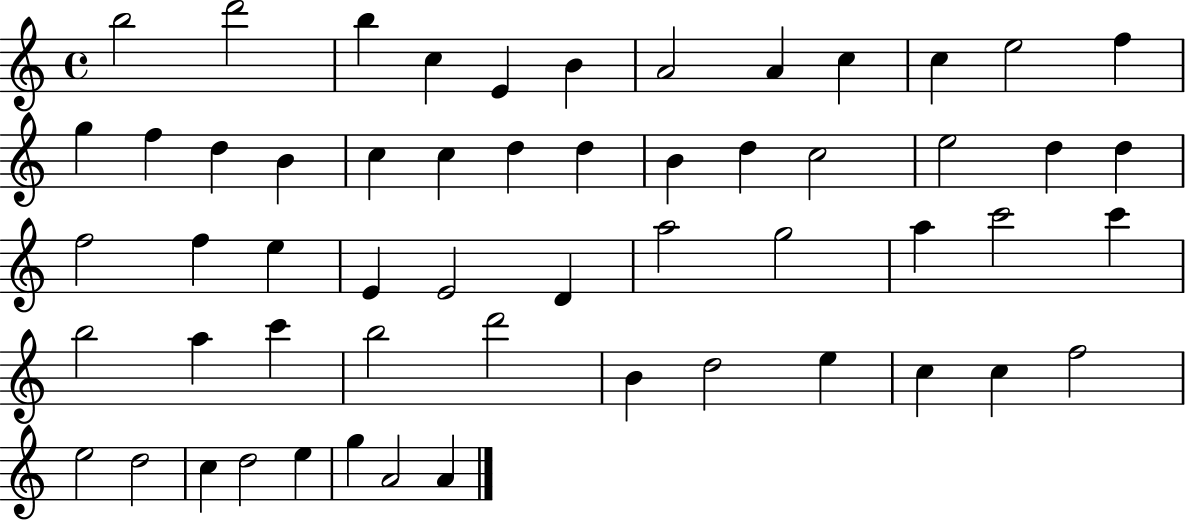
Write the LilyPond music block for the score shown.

{
  \clef treble
  \time 4/4
  \defaultTimeSignature
  \key c \major
  b''2 d'''2 | b''4 c''4 e'4 b'4 | a'2 a'4 c''4 | c''4 e''2 f''4 | \break g''4 f''4 d''4 b'4 | c''4 c''4 d''4 d''4 | b'4 d''4 c''2 | e''2 d''4 d''4 | \break f''2 f''4 e''4 | e'4 e'2 d'4 | a''2 g''2 | a''4 c'''2 c'''4 | \break b''2 a''4 c'''4 | b''2 d'''2 | b'4 d''2 e''4 | c''4 c''4 f''2 | \break e''2 d''2 | c''4 d''2 e''4 | g''4 a'2 a'4 | \bar "|."
}